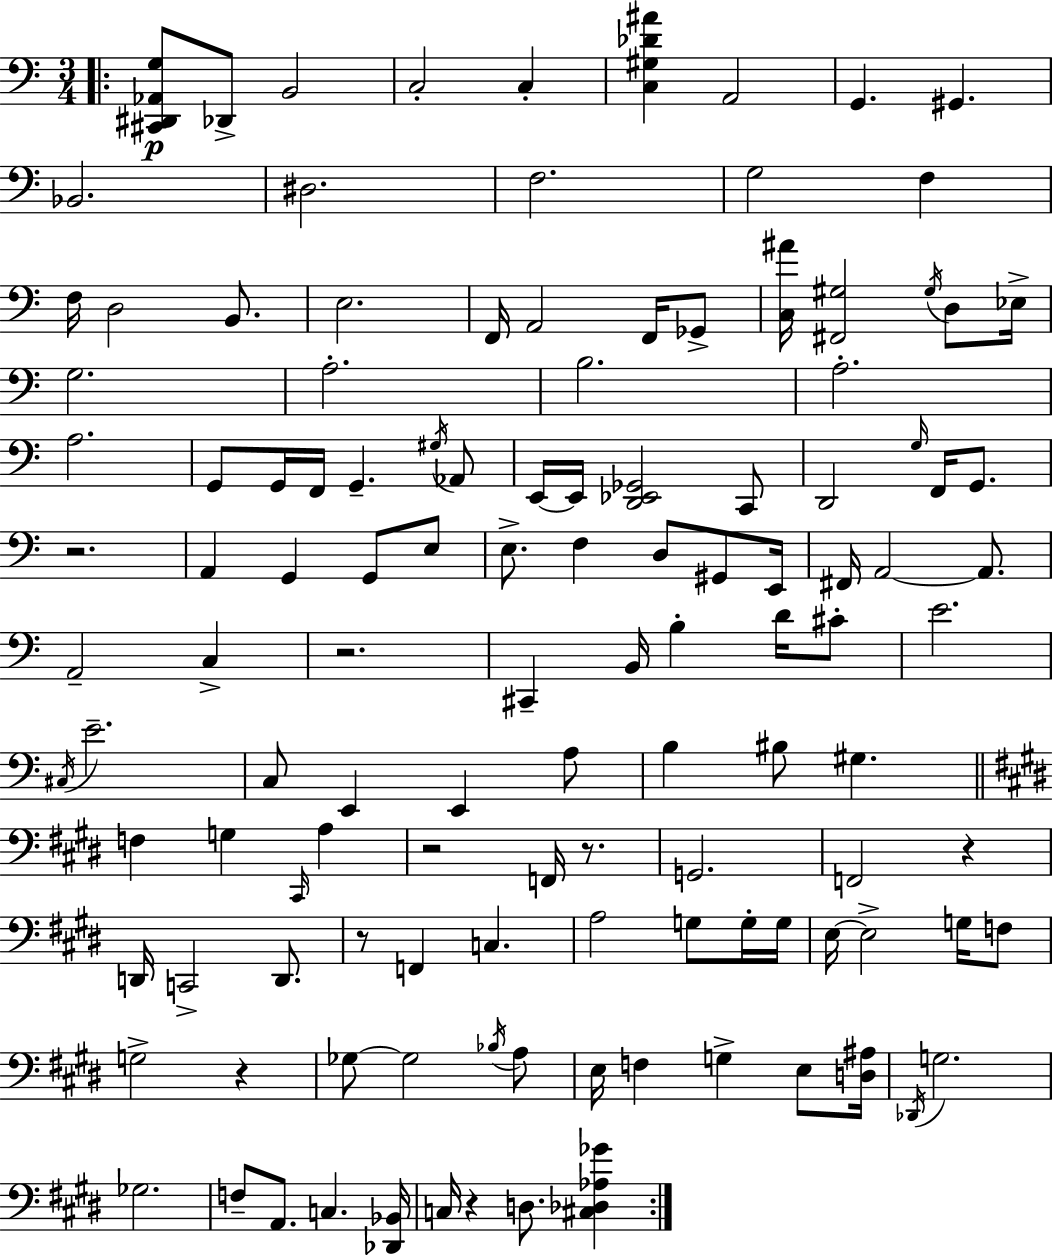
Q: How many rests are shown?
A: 8